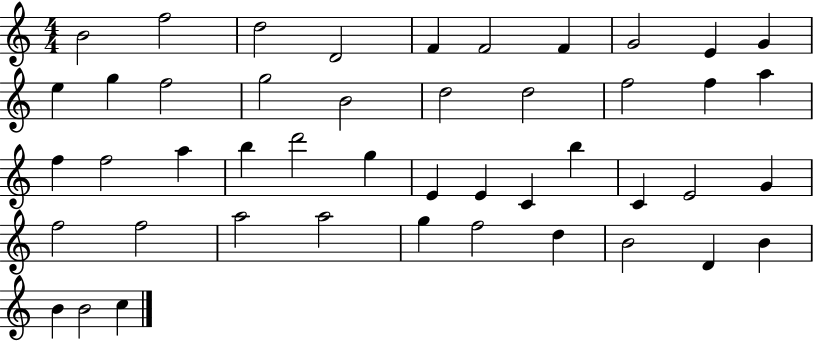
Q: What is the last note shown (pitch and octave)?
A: C5